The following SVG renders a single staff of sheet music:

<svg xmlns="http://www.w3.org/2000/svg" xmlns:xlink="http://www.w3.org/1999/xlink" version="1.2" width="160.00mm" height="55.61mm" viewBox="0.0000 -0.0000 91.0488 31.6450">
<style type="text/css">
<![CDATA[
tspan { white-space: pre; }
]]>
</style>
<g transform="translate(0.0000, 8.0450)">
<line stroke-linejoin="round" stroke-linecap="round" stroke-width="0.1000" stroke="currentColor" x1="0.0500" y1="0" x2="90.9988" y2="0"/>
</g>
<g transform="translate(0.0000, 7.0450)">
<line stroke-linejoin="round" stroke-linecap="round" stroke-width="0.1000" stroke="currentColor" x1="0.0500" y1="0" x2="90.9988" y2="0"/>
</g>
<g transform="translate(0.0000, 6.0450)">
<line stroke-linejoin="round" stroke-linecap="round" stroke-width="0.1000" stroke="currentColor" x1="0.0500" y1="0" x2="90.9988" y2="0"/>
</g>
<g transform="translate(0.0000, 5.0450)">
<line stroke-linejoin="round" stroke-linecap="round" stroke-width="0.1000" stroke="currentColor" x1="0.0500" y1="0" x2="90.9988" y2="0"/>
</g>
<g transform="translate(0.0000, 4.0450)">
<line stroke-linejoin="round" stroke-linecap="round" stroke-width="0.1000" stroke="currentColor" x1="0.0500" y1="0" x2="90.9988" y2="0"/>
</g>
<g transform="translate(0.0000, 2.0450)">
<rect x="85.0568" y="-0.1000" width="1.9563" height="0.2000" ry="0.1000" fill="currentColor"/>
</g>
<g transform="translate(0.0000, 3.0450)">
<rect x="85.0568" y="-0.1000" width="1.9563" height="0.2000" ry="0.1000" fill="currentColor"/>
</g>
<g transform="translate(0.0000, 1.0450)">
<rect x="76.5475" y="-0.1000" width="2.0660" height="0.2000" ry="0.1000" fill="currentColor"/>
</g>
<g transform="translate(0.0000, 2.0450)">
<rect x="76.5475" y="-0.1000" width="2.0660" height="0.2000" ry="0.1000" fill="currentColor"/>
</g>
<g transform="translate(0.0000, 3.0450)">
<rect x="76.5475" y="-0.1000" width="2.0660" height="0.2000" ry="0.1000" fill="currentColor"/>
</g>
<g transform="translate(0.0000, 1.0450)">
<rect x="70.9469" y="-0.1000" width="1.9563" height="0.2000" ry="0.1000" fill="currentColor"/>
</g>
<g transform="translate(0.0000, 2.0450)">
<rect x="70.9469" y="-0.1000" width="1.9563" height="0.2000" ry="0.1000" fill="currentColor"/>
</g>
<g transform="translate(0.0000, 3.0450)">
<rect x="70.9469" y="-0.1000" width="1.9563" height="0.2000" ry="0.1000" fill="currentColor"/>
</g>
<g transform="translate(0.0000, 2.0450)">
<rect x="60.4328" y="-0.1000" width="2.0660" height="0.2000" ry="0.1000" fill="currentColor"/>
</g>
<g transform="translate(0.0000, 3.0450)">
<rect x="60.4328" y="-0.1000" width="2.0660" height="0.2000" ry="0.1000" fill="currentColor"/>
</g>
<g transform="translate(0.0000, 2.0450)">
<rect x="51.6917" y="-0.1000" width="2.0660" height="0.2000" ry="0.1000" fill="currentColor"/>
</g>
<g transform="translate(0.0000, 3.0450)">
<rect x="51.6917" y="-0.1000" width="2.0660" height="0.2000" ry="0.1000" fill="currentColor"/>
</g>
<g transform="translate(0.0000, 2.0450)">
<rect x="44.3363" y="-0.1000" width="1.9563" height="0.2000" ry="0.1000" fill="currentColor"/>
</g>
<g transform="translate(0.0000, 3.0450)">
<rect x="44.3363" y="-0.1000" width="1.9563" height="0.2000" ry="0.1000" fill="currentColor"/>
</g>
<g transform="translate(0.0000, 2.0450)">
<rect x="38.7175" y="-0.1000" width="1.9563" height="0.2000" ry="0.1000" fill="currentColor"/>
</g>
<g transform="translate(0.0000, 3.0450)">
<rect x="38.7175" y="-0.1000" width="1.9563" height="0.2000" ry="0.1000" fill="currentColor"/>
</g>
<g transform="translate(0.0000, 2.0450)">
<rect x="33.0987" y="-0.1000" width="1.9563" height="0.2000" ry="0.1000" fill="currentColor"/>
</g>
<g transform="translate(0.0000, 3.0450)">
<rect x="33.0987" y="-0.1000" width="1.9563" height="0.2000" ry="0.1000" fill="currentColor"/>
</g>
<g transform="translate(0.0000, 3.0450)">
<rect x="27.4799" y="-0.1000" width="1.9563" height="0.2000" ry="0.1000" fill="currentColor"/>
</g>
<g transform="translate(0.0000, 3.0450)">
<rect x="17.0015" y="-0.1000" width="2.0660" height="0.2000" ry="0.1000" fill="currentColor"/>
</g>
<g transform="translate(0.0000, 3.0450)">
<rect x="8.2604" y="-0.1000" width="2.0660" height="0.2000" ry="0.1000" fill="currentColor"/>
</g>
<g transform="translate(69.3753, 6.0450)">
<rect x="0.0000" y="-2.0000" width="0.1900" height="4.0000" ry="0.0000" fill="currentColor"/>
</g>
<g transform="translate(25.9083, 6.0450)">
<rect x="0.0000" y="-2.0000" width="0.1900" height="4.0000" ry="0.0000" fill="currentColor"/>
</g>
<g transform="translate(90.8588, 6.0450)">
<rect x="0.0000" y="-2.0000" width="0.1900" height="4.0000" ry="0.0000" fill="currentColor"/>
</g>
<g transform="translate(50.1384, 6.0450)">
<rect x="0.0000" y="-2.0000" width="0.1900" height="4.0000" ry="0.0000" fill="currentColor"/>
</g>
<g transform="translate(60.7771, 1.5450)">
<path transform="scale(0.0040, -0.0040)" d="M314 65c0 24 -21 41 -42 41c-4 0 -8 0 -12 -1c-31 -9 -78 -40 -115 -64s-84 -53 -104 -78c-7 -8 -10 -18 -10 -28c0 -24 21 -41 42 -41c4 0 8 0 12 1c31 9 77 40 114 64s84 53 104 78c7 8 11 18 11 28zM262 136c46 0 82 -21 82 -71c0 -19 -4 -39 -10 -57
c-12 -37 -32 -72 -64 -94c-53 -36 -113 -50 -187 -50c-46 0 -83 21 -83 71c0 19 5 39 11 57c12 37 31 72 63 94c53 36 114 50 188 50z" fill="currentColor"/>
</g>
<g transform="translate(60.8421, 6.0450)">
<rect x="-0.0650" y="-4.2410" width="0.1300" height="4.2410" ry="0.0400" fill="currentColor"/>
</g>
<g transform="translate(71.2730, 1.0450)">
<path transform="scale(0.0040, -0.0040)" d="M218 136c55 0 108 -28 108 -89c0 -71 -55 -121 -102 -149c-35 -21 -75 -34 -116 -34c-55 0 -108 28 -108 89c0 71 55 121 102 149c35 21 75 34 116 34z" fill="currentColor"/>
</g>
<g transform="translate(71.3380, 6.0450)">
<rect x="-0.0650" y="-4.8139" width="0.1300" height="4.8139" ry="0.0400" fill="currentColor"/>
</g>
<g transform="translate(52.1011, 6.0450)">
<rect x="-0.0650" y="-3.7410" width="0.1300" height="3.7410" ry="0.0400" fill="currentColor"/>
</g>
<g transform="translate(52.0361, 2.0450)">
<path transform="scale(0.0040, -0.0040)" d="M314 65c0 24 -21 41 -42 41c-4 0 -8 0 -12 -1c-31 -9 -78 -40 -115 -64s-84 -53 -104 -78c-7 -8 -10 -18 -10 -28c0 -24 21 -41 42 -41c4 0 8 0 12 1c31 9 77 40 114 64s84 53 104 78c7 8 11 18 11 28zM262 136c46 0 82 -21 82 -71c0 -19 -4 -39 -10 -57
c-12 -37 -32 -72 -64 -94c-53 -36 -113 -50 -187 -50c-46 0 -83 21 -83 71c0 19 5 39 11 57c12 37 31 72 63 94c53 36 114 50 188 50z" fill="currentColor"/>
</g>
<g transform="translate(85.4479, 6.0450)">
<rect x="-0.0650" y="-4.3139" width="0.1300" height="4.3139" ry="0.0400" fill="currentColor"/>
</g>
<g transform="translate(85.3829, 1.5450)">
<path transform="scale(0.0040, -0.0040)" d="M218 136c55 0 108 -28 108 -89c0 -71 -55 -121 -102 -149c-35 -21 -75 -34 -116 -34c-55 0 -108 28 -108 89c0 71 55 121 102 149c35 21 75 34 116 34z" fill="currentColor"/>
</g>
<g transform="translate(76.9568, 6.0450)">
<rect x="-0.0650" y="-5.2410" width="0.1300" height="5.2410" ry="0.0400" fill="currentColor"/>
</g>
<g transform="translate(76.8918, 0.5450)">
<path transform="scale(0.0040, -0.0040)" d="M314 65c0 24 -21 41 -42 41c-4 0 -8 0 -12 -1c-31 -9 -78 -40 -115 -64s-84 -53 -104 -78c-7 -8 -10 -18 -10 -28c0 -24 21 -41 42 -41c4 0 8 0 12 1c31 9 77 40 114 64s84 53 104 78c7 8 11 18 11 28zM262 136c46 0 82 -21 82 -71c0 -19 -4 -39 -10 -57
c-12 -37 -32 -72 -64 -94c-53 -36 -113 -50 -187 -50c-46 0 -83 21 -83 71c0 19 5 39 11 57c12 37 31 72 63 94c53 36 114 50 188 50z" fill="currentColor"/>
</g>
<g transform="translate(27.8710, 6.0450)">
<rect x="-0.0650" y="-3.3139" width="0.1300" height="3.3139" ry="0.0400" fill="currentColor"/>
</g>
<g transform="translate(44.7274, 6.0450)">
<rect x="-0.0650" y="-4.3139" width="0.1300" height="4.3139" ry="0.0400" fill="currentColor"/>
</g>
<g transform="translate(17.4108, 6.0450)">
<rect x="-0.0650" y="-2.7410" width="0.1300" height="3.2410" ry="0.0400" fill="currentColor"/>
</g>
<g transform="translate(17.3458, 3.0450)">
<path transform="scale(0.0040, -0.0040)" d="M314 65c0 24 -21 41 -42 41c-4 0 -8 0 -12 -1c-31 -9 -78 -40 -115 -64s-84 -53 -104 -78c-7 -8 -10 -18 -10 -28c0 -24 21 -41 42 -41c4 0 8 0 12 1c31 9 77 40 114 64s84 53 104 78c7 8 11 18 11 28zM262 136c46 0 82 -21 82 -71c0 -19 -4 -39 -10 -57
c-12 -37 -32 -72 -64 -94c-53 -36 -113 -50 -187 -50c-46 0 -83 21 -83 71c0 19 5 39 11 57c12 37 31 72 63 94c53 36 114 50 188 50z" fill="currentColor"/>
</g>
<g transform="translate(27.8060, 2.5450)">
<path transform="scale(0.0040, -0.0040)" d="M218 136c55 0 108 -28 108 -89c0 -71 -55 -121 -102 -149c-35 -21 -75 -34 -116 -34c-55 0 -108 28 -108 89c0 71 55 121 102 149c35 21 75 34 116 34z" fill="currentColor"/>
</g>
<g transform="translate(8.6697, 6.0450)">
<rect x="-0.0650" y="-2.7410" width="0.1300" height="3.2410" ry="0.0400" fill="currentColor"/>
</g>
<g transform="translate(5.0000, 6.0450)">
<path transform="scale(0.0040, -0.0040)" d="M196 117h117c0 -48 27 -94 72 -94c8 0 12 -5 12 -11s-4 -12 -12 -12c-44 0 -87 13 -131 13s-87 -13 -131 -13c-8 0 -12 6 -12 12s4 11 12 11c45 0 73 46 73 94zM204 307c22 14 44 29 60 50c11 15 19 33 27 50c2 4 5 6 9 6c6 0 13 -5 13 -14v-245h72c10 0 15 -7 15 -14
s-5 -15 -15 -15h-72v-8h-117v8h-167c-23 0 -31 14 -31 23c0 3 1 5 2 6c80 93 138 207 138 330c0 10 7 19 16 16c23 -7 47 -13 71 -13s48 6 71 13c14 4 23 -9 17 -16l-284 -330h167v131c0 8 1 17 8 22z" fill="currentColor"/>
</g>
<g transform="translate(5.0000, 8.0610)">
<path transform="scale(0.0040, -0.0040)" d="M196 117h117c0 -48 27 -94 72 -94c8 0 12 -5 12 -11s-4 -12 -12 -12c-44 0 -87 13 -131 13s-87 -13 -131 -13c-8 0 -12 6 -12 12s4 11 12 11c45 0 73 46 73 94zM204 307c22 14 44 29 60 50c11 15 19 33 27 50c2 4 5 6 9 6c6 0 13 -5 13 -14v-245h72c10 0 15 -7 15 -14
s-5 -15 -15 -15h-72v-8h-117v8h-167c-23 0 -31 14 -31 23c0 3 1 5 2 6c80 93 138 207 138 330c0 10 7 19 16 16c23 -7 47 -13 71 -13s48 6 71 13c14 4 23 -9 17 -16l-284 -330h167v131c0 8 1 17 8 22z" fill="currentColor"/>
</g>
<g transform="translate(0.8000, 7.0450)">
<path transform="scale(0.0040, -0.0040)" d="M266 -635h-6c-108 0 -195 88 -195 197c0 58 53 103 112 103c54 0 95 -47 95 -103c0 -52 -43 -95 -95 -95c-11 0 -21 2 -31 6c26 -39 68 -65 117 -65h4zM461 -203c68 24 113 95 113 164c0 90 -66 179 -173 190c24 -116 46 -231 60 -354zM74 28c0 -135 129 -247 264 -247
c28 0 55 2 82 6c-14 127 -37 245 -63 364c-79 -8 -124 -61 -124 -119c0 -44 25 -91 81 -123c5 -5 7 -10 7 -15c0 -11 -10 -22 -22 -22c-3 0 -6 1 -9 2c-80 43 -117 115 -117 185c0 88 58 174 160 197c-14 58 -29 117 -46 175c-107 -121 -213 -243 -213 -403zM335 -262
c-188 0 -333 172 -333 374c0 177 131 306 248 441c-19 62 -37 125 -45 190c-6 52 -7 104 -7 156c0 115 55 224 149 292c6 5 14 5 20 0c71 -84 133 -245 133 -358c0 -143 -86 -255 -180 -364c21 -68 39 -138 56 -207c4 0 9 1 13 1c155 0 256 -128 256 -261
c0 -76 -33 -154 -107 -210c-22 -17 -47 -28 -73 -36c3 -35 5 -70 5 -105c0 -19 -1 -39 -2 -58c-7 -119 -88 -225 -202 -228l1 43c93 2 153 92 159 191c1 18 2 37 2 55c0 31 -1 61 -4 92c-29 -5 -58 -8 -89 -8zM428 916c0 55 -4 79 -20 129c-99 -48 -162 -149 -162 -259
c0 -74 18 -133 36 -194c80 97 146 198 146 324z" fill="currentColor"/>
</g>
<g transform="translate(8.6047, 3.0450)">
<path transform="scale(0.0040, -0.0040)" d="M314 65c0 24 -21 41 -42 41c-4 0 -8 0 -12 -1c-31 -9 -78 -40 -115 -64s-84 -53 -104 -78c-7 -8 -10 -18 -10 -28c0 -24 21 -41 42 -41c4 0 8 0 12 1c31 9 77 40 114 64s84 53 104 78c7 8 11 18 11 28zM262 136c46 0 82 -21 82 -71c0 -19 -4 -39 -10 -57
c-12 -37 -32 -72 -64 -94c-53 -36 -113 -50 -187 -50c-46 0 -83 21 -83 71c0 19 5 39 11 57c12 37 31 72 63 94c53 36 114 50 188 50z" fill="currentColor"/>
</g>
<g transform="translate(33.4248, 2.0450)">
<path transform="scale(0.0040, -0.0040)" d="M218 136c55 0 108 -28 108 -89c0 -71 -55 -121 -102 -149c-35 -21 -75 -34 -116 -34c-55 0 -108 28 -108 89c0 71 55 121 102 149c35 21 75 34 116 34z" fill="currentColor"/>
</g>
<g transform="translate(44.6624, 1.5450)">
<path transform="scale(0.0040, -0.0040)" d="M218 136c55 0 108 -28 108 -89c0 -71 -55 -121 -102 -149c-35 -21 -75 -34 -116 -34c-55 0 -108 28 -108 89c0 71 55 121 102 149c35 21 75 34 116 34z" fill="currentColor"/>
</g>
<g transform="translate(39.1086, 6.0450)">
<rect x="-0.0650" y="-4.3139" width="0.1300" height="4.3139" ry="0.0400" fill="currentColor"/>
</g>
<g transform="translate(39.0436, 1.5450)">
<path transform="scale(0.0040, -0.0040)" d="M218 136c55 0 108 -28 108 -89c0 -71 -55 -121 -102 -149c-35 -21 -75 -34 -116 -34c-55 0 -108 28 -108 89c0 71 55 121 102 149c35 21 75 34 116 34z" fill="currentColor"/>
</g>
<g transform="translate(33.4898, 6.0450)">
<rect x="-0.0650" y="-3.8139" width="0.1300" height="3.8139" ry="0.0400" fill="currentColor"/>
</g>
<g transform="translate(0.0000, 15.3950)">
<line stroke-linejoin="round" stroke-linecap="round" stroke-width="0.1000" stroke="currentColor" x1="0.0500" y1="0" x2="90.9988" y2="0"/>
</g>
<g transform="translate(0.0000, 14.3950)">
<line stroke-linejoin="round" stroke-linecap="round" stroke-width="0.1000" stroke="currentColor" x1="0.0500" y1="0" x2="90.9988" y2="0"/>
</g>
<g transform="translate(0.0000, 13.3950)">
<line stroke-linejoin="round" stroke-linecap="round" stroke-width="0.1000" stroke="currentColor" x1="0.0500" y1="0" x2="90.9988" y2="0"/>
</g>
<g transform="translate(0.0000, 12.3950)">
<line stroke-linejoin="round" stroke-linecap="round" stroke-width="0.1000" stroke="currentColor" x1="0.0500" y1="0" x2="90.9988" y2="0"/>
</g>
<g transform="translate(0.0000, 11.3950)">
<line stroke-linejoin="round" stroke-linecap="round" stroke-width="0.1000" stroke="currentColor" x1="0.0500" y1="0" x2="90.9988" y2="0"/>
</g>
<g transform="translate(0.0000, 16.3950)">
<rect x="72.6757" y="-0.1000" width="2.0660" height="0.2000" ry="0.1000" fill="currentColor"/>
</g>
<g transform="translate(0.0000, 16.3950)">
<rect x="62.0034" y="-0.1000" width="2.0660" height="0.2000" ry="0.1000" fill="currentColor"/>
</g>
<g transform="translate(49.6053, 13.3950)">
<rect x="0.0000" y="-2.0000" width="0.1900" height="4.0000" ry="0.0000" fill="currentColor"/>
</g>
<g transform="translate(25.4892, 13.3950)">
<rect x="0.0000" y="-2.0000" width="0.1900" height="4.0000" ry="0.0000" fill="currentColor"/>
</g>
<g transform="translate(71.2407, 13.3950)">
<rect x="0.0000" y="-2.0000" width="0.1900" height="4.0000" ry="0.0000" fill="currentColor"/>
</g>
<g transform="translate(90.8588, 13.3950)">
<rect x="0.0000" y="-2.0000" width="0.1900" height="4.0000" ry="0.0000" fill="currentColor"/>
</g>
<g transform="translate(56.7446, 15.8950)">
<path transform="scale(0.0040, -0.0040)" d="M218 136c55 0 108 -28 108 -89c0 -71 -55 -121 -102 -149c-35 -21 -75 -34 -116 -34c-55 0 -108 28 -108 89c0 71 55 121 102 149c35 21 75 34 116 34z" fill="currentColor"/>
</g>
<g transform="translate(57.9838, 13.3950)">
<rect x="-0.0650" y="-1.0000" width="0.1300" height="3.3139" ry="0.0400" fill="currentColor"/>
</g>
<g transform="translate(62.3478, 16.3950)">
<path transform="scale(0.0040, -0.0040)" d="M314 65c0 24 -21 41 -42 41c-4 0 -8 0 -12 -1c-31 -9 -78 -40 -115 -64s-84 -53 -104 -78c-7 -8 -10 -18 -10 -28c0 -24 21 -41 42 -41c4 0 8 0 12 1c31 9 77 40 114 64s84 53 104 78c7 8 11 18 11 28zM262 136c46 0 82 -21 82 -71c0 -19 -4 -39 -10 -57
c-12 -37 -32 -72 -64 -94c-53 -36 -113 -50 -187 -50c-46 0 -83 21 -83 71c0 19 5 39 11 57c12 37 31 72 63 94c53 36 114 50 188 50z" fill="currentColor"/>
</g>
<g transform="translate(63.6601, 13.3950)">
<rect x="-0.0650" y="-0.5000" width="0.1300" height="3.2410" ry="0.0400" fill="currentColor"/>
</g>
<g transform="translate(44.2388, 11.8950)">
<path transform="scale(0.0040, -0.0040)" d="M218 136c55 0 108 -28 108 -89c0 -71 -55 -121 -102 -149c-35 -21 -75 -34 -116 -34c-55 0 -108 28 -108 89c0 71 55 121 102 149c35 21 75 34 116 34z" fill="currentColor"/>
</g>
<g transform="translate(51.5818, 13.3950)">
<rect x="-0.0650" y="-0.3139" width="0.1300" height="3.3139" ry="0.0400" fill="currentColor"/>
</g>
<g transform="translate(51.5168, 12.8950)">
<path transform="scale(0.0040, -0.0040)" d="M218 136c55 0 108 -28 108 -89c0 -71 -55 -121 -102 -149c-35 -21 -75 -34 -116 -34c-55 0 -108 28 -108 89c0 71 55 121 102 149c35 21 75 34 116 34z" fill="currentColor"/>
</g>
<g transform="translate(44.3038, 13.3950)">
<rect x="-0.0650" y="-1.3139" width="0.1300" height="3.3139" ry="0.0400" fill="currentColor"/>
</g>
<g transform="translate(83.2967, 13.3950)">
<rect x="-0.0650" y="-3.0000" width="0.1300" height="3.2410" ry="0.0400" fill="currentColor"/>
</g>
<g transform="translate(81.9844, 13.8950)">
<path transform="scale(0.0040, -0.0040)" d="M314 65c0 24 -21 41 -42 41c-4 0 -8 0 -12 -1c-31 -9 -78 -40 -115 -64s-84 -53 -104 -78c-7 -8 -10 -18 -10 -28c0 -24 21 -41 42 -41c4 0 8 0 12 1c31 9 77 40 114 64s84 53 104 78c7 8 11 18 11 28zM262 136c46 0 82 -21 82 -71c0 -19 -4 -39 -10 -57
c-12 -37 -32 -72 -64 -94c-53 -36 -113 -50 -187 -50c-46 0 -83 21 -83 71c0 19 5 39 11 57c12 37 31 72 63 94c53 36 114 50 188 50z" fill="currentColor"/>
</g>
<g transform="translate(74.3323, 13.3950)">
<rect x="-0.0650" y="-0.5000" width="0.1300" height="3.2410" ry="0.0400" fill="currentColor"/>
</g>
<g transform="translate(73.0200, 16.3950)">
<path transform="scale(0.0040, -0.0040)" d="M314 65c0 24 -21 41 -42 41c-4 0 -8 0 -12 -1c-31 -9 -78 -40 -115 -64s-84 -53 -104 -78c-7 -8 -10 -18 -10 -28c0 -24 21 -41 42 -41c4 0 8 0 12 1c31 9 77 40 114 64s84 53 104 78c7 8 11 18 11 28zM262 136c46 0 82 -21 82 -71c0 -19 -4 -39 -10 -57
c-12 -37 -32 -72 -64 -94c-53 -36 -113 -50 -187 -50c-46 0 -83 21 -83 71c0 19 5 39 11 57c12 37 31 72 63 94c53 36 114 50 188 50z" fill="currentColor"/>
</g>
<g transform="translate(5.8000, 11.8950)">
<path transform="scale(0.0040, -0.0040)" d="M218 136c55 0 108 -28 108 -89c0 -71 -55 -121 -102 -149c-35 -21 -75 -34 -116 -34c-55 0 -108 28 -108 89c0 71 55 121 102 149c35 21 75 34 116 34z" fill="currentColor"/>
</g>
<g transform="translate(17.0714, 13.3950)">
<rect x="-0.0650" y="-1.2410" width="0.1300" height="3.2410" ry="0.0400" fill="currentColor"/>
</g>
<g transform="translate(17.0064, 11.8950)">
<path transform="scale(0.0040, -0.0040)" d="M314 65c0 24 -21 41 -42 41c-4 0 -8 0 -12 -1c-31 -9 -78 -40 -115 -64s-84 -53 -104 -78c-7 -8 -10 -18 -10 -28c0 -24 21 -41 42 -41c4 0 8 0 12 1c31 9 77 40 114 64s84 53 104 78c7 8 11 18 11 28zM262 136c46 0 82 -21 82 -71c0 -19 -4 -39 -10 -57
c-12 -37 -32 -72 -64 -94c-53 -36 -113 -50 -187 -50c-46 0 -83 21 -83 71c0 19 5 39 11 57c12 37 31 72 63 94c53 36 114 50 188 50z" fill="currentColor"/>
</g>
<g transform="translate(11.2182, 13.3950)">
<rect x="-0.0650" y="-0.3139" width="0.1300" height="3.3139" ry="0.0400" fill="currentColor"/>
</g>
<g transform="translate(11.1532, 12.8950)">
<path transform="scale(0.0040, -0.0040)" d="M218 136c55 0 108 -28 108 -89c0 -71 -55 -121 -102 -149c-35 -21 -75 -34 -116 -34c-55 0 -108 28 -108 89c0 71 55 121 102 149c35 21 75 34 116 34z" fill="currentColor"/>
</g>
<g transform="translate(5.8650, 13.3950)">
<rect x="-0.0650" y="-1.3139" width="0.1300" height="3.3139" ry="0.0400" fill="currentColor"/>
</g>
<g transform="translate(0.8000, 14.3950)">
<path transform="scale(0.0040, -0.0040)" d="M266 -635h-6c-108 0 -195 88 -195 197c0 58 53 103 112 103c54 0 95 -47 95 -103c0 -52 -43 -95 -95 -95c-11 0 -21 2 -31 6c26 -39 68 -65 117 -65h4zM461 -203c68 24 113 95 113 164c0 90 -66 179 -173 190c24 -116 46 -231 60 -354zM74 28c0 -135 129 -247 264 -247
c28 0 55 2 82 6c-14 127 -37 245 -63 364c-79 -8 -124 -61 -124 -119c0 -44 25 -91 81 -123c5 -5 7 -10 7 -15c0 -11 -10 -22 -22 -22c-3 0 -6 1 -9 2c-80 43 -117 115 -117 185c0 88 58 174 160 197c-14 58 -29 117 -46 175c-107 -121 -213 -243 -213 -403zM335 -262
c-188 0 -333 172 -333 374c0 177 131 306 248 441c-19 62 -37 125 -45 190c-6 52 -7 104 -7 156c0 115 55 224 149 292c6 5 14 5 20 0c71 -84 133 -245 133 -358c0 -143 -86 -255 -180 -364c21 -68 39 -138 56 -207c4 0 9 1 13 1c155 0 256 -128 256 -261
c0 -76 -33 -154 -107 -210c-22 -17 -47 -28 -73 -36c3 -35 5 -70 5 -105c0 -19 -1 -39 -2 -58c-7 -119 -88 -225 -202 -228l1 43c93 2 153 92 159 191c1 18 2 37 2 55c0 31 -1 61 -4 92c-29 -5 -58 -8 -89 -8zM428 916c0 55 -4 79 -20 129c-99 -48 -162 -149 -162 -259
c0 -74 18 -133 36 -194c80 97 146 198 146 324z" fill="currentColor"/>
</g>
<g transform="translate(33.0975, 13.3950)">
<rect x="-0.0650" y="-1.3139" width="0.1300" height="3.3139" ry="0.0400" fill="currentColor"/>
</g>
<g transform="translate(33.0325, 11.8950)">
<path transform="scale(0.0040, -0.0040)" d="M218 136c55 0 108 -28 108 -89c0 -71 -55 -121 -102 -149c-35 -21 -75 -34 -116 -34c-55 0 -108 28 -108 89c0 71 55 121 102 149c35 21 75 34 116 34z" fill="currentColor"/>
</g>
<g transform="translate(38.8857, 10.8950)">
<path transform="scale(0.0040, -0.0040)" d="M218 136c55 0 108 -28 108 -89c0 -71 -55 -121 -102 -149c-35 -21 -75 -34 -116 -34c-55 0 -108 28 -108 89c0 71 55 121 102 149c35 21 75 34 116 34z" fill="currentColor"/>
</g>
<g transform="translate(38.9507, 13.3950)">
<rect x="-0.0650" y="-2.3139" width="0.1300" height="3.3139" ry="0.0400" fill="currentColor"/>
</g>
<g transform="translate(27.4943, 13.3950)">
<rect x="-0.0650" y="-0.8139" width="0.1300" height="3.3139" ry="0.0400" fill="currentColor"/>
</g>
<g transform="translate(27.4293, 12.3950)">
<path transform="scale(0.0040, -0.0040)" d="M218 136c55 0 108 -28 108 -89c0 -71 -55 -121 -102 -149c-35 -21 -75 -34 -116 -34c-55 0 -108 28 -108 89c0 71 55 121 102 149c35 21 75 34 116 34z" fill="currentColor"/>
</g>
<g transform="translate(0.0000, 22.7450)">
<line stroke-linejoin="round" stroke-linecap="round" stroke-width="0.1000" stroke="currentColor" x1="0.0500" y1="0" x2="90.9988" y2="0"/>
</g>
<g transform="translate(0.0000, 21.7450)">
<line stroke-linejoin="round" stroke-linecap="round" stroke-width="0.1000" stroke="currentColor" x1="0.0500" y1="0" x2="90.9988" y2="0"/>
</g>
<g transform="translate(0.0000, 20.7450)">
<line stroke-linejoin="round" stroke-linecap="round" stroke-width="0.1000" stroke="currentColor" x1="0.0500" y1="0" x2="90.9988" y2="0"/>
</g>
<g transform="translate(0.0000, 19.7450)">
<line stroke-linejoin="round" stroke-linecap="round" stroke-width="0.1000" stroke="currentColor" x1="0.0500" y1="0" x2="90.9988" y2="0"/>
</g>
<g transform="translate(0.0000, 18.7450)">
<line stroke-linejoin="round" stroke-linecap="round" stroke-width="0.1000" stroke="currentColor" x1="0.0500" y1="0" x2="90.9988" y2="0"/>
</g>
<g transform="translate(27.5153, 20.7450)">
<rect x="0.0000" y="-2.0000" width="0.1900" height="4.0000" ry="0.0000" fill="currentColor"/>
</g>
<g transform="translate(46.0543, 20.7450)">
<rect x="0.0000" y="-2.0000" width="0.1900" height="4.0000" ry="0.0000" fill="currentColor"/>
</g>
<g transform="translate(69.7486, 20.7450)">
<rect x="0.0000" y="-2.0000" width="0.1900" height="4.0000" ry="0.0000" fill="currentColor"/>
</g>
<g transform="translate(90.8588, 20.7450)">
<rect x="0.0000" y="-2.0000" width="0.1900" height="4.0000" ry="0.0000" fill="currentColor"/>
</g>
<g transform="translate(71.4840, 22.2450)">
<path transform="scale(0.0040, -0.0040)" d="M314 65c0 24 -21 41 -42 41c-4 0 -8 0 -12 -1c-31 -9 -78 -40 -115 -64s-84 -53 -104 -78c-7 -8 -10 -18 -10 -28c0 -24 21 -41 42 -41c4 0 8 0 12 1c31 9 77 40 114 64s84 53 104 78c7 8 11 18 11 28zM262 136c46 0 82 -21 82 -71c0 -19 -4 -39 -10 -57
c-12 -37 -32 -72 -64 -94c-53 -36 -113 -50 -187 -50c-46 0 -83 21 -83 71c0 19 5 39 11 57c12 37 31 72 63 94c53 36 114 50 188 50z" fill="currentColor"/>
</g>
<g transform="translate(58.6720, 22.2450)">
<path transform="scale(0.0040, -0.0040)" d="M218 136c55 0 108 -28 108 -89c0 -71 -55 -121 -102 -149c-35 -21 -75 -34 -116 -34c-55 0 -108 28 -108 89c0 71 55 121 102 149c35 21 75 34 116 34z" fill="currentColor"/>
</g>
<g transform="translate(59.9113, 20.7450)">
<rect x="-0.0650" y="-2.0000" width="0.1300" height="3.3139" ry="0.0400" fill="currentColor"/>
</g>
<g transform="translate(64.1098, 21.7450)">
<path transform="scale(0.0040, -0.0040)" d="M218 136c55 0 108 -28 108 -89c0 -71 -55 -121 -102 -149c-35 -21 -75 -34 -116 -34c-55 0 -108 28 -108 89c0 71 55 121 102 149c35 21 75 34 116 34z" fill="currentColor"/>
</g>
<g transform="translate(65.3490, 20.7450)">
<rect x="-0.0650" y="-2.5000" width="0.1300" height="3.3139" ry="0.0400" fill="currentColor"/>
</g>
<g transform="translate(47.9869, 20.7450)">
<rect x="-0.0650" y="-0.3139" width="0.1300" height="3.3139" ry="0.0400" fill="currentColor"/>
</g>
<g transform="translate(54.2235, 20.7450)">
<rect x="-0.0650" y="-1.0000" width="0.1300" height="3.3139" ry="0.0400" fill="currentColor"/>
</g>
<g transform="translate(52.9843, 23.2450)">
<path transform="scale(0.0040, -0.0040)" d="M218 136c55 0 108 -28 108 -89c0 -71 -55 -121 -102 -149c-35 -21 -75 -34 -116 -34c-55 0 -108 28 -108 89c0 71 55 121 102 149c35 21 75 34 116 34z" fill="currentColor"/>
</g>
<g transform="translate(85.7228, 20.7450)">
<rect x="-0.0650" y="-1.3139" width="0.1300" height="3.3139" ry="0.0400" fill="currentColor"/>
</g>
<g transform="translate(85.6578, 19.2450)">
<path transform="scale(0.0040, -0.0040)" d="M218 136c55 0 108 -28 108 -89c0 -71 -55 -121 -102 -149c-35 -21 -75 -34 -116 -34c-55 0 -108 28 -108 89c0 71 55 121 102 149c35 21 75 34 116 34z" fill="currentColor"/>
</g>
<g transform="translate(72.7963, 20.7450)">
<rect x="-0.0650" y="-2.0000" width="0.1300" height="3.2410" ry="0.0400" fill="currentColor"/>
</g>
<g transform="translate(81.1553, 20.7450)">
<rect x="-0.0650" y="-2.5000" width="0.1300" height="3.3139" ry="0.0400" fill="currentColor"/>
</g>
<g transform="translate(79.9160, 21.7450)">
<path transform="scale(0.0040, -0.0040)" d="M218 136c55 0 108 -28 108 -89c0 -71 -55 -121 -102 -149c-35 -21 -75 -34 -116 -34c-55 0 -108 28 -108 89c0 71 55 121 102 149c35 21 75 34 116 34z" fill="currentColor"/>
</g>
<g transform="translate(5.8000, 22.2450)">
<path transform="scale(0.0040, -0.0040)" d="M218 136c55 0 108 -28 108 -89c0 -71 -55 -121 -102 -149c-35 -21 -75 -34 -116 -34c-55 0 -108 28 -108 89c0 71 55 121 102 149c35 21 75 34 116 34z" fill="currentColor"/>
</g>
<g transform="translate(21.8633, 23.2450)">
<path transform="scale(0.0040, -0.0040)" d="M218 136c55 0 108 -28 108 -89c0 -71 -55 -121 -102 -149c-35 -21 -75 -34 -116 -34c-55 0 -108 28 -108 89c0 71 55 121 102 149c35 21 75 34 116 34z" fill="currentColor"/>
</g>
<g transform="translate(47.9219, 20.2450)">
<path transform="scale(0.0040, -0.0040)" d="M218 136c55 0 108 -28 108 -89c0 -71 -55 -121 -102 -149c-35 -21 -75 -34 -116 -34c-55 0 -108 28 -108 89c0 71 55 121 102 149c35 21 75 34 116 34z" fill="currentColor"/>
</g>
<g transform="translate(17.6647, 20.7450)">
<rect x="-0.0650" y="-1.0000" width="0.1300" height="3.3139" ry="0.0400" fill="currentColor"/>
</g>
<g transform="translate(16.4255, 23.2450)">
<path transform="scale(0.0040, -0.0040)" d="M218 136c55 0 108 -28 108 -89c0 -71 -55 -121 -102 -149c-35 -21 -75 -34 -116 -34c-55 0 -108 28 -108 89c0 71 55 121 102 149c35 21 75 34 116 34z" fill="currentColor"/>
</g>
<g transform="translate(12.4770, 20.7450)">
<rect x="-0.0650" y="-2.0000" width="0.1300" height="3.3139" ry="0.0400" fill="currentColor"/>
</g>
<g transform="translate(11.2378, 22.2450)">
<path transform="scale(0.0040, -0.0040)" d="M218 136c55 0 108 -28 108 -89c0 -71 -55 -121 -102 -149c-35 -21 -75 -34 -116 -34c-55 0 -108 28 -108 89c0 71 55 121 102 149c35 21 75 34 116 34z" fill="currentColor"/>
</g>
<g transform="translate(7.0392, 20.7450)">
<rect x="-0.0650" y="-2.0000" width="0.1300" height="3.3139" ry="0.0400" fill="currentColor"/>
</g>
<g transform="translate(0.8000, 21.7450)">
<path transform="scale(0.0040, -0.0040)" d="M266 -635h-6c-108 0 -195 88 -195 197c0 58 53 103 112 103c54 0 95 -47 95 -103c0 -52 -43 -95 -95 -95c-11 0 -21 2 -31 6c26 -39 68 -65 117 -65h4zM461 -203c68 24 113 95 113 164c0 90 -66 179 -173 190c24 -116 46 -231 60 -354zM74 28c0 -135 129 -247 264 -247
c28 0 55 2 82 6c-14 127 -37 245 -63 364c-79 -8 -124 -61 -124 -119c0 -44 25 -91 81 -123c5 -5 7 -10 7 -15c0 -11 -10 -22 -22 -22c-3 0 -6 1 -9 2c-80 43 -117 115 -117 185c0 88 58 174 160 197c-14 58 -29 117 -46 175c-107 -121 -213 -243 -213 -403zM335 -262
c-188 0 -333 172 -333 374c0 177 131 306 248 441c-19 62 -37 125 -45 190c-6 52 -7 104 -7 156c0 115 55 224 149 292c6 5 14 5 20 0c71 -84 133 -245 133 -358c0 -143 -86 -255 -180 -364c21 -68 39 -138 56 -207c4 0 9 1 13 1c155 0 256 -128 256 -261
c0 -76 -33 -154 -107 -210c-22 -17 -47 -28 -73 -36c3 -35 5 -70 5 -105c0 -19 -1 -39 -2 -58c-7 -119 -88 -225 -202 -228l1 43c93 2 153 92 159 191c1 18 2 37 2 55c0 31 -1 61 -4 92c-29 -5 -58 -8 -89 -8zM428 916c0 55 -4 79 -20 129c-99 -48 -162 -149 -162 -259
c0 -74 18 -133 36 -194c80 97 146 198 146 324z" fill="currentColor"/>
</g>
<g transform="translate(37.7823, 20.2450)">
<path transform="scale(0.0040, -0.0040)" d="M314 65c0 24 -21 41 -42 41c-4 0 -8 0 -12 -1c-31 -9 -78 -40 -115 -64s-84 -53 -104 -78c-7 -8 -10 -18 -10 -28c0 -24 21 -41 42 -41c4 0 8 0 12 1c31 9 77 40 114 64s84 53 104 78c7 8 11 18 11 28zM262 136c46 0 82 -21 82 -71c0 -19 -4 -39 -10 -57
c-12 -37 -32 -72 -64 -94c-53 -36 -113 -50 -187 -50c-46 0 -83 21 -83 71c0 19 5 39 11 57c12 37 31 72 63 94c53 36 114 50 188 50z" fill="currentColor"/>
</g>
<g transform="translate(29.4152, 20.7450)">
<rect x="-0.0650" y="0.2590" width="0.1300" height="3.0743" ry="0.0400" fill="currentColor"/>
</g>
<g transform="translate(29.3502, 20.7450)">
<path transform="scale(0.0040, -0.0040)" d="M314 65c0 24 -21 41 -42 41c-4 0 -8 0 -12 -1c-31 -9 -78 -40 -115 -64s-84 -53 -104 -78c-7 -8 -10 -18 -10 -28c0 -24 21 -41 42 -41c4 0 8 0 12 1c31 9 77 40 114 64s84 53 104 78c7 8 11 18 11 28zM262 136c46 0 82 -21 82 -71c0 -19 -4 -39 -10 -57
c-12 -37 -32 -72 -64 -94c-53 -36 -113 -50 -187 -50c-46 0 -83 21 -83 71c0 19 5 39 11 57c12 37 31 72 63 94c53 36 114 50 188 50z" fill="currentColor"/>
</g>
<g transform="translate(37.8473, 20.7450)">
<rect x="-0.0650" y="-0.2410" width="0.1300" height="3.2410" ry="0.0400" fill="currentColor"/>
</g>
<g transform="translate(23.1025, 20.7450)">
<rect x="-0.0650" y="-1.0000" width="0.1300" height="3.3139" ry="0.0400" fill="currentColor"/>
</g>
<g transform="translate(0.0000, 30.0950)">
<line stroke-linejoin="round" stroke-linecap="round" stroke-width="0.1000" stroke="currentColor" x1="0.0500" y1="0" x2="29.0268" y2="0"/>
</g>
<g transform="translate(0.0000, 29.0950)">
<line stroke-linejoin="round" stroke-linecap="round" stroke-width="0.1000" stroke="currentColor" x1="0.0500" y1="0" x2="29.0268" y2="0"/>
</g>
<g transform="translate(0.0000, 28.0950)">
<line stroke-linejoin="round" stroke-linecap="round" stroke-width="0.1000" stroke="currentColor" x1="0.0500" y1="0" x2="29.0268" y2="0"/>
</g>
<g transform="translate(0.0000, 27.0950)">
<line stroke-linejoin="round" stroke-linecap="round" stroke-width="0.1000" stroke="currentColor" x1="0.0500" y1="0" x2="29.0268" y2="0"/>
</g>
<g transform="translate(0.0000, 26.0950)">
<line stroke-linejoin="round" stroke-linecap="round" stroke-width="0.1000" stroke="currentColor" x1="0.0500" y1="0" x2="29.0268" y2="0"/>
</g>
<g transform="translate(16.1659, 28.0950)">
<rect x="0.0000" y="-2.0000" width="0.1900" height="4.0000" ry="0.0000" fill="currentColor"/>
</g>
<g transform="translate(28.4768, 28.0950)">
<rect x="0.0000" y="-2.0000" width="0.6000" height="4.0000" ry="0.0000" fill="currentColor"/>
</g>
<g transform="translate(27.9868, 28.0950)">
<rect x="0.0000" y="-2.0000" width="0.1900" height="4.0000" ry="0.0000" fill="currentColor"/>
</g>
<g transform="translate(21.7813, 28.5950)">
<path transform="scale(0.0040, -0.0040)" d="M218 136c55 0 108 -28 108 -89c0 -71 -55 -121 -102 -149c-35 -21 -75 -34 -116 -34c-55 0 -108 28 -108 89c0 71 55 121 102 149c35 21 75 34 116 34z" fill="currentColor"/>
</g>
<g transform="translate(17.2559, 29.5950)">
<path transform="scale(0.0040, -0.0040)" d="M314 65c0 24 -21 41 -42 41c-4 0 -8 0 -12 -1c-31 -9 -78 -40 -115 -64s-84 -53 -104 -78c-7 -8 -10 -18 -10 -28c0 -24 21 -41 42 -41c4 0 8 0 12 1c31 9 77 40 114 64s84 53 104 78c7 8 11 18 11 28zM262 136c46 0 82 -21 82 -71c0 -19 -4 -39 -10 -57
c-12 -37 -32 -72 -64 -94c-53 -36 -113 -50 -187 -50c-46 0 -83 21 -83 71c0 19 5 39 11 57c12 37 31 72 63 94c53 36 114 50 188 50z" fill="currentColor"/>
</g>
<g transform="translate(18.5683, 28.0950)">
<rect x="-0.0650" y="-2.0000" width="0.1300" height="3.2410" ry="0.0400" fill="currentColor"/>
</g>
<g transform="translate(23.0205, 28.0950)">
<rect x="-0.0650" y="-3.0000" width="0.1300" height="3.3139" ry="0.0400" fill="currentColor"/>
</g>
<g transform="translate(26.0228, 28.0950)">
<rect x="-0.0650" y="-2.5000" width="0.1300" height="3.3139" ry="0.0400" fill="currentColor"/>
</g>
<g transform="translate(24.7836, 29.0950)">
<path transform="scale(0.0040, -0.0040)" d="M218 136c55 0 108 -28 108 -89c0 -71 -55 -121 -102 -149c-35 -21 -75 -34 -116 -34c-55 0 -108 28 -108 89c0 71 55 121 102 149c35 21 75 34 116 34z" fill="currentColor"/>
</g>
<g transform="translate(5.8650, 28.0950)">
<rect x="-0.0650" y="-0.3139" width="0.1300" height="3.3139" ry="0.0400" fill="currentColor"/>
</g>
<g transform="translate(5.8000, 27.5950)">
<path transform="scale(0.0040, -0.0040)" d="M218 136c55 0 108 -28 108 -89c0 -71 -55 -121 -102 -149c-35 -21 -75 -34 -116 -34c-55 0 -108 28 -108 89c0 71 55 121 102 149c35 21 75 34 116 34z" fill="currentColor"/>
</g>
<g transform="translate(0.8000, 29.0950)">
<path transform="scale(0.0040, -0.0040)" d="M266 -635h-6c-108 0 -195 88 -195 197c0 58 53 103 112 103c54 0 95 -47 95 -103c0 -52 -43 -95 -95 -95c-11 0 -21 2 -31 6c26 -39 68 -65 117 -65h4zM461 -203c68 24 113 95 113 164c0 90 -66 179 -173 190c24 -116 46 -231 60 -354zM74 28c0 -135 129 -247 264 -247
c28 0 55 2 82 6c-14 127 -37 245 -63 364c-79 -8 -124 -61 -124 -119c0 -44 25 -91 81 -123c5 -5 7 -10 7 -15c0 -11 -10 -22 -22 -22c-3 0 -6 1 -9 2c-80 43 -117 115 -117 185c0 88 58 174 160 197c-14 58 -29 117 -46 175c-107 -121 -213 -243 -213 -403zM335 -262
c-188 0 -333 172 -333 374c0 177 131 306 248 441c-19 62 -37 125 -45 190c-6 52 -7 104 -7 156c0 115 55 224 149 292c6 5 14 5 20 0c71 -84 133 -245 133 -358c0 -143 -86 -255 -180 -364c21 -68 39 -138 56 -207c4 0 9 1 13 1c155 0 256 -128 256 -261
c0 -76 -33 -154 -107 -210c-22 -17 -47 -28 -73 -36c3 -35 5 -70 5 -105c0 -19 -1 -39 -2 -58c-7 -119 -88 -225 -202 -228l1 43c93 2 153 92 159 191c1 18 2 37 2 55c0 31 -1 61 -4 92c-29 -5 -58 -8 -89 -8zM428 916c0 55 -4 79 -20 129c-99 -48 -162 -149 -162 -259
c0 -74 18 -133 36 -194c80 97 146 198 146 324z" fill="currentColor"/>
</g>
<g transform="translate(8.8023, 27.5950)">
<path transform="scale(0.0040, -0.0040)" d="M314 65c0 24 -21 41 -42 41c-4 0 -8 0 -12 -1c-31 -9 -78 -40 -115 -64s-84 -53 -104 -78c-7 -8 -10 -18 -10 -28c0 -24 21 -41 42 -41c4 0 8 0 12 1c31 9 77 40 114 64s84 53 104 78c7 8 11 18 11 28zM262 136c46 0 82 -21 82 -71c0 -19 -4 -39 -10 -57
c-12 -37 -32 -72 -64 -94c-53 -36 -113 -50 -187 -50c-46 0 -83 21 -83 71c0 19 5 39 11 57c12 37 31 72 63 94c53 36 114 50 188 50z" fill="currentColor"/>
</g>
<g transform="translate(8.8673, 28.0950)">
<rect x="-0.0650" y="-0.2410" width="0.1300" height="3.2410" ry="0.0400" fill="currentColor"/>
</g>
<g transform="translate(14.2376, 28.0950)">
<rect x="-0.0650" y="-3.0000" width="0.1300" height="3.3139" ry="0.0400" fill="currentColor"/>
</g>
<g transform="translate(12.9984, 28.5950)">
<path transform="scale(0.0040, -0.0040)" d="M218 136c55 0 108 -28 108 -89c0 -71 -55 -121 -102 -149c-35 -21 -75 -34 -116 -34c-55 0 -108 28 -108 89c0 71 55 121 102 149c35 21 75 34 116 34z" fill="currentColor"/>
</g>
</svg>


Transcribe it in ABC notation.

X:1
T:
M:4/4
L:1/8
K:C
a4 a4 | b2 c'2 d'2 d'2 | c'4 d'4 | e'2 f'4 d'2 |
e2 c2 e4 | d2 e2 g2 e2 | c2 D2 C4 | C4 A4 |
F2 F2 D2 D2 | B4 c4 | c2 D2 F2 G2 | F4 G2 e2 |
c2 c4 A2 | F4 A2 G2 |]